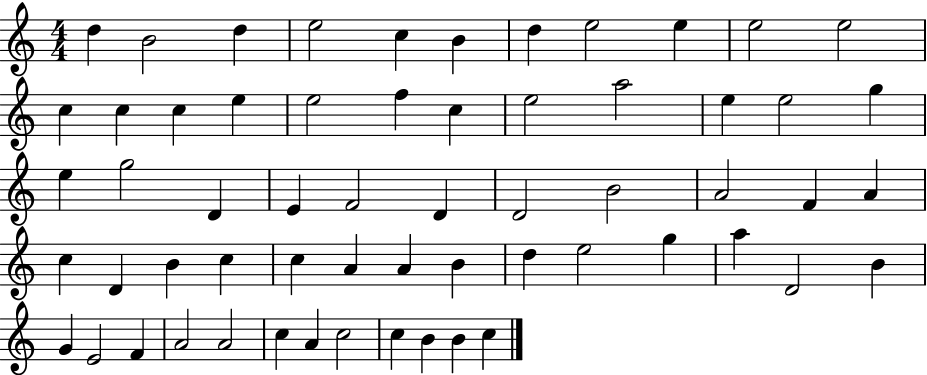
D5/q B4/h D5/q E5/h C5/q B4/q D5/q E5/h E5/q E5/h E5/h C5/q C5/q C5/q E5/q E5/h F5/q C5/q E5/h A5/h E5/q E5/h G5/q E5/q G5/h D4/q E4/q F4/h D4/q D4/h B4/h A4/h F4/q A4/q C5/q D4/q B4/q C5/q C5/q A4/q A4/q B4/q D5/q E5/h G5/q A5/q D4/h B4/q G4/q E4/h F4/q A4/h A4/h C5/q A4/q C5/h C5/q B4/q B4/q C5/q